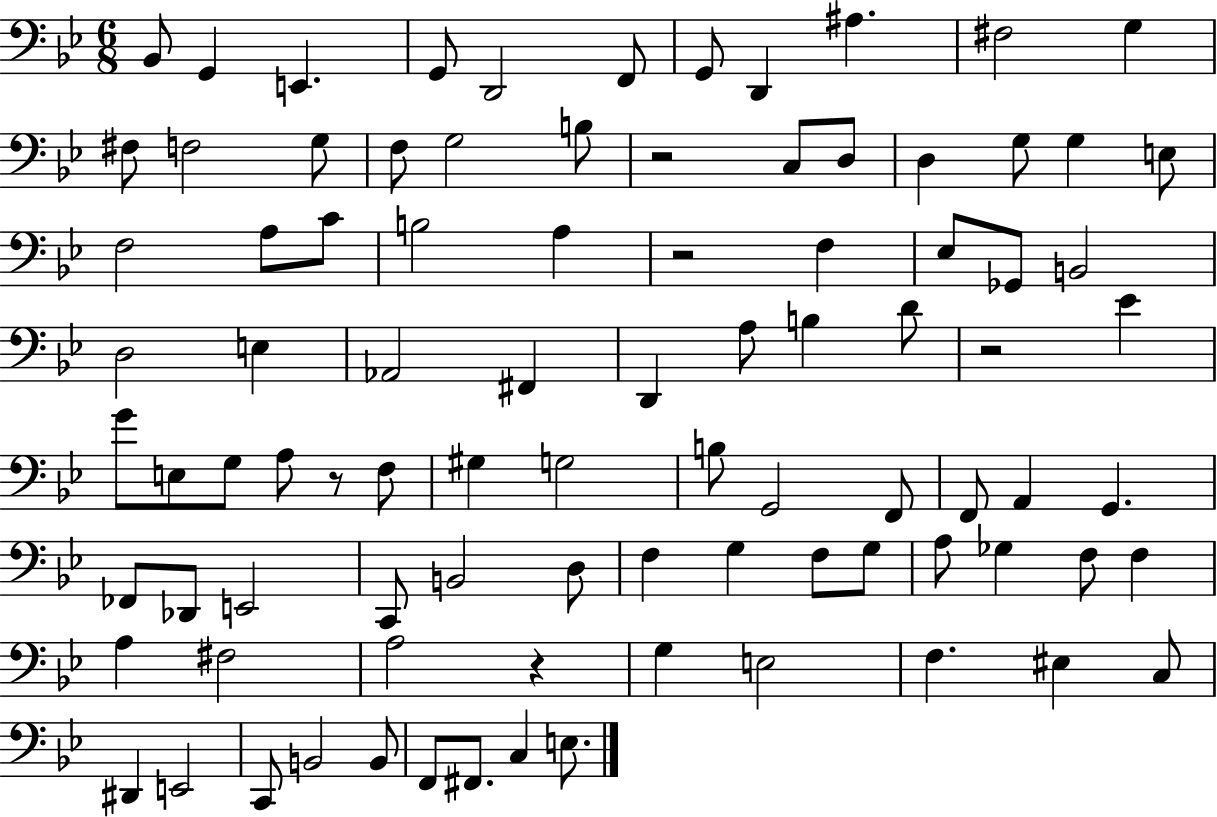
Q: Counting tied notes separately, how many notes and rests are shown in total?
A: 90